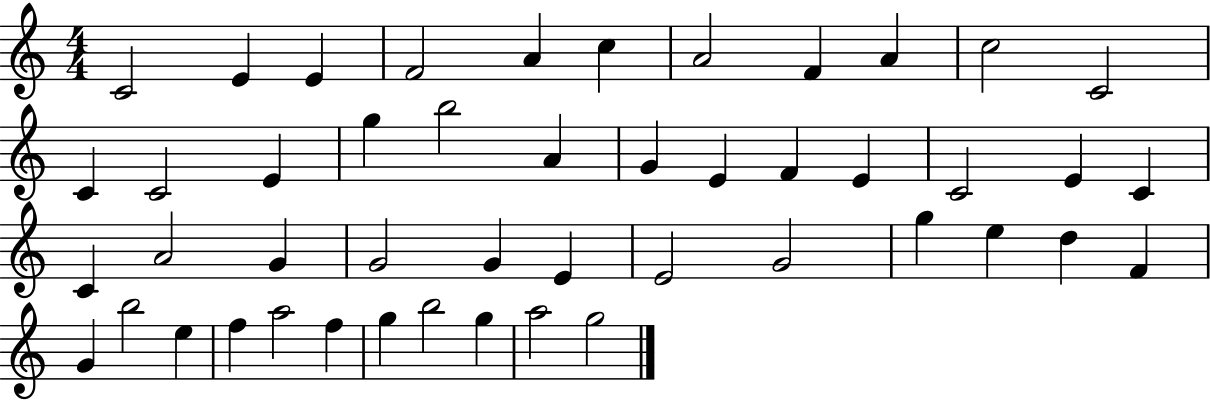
C4/h E4/q E4/q F4/h A4/q C5/q A4/h F4/q A4/q C5/h C4/h C4/q C4/h E4/q G5/q B5/h A4/q G4/q E4/q F4/q E4/q C4/h E4/q C4/q C4/q A4/h G4/q G4/h G4/q E4/q E4/h G4/h G5/q E5/q D5/q F4/q G4/q B5/h E5/q F5/q A5/h F5/q G5/q B5/h G5/q A5/h G5/h